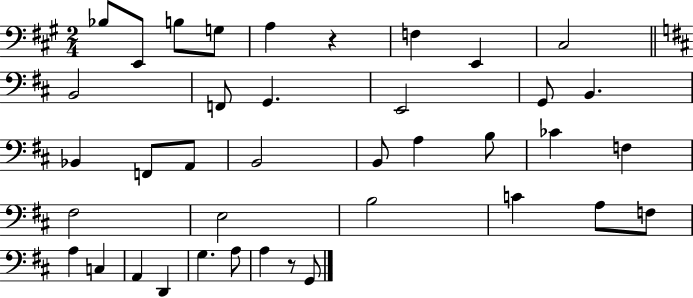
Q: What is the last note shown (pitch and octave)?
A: G2